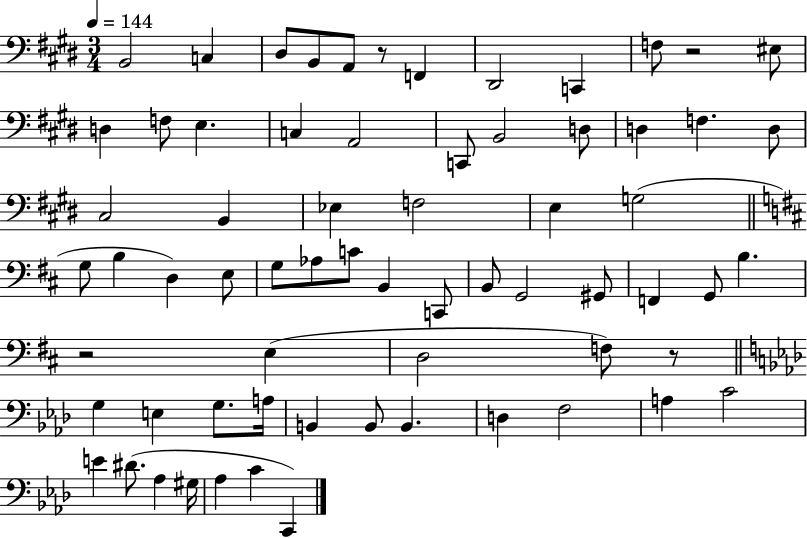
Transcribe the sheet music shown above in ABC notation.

X:1
T:
M:3/4
L:1/8
Q:1/4=144
K:E clef=bass
B,,4 =C,2 | D, B,, A,, z =F,,2 | D,,4 =C,,2 | =F, z4 ^E, |
=D,2 =F, E,3 | =C,2 A,,4 | =C,, B,,4 =D, | =D,2 =F,3 =D, |
C,4 B,,2 | _E,2 =F,4 | E,2 (=G,4 ||
K:D clef=bass
G, B,2 D,2) E, | G, _A, =C B,,2 =C,, | B,, G,,4 ^G,, | =F,,2 G,, B,3 |
z4 (E,2 | D,4 =F,) z ||
K:Fm clef=bass
G,2 =E,2 G,3/2 =A,/2 | =B,,2 =B,, =B,,3 | =D,2 F,4 | =A,2 C4 |
=E2 (^D3/2 A,2 ^G,/2 | A,2 C2 C,,2) |]